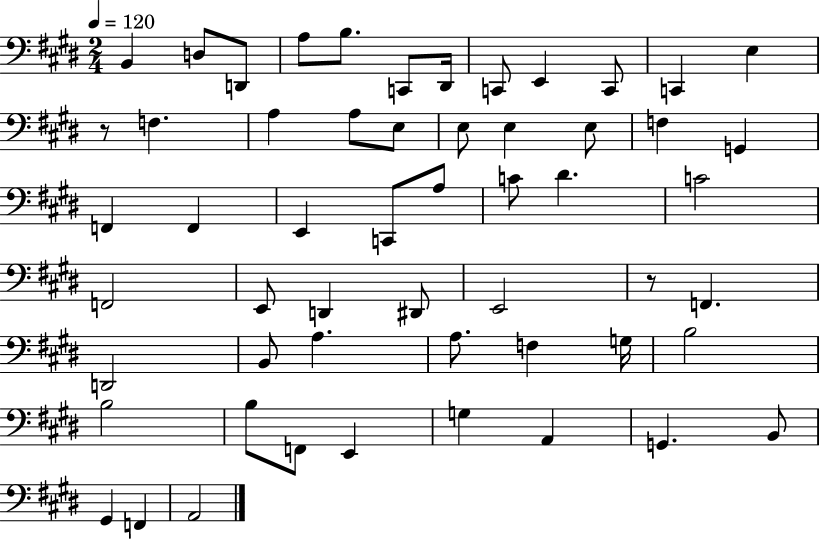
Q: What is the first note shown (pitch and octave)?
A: B2